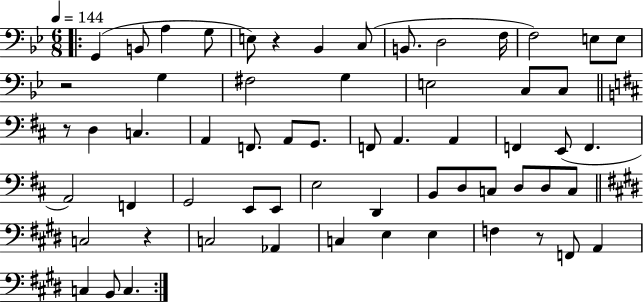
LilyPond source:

{
  \clef bass
  \numericTimeSignature
  \time 6/8
  \key bes \major
  \tempo 4 = 144
  \repeat volta 2 { \bar ".|:" g,4( b,8 a4 g8 | e8) r4 bes,4 c8( | b,8. d2 f16 | f2) e8 e8 | \break r2 g4 | fis2 g4 | e2 c8 c8 | \bar "||" \break \key d \major r8 d4 c4. | a,4 f,8. a,8 g,8. | f,8 a,4. a,4 | f,4 e,8( f,4. | \break a,2) f,4 | g,2 e,8 e,8 | e2 d,4 | b,8 d8 c8 d8 d8 c8 | \break \bar "||" \break \key e \major c2 r4 | c2 aes,4 | c4 e4 e4 | f4 r8 f,8 a,4 | \break c4 b,8 c4. | }
}